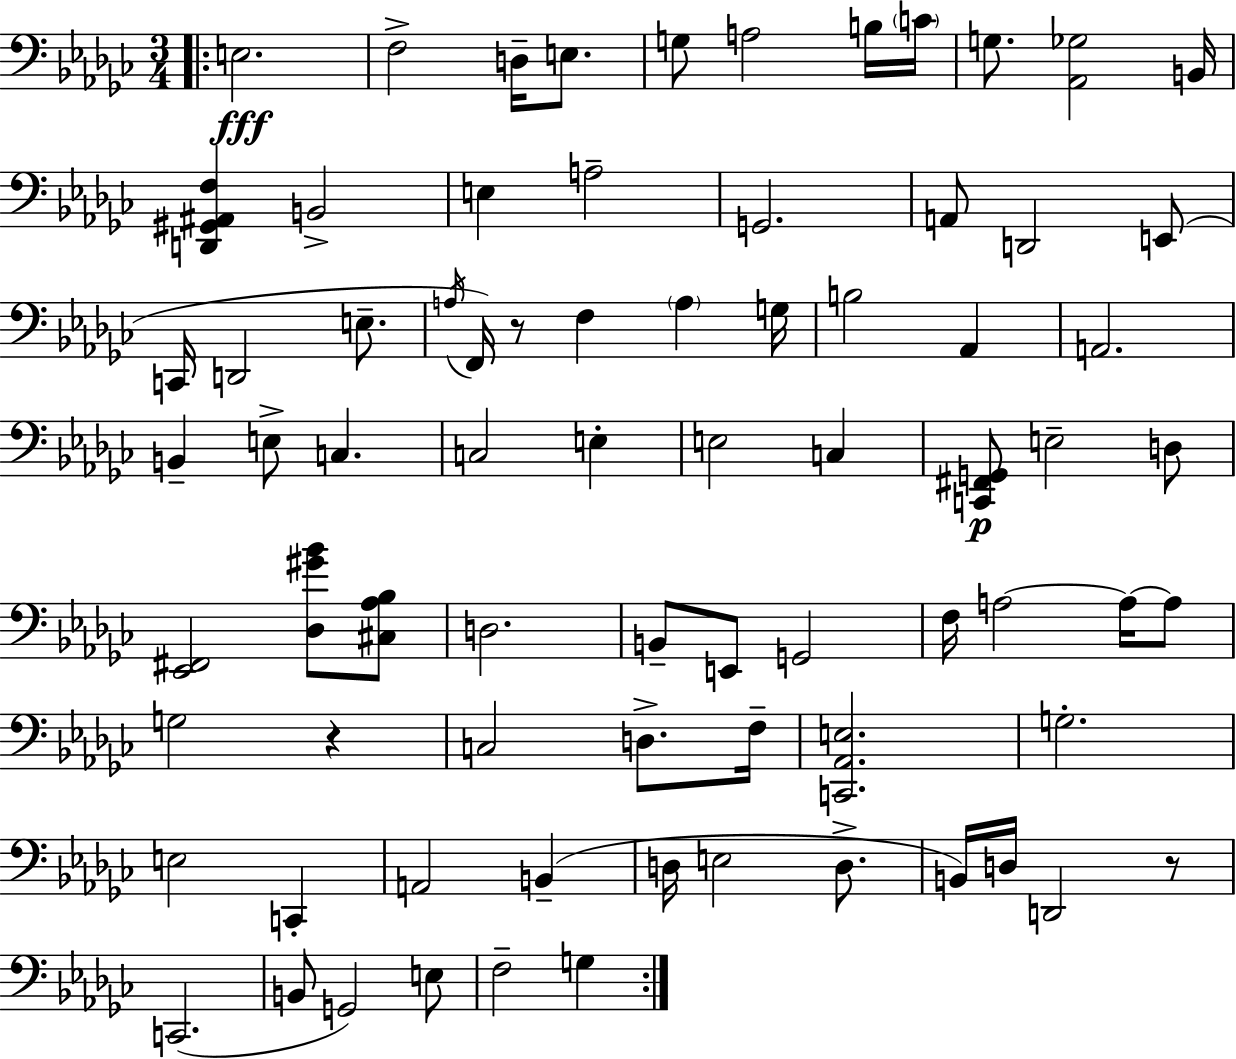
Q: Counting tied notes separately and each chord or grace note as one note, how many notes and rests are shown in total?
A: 76